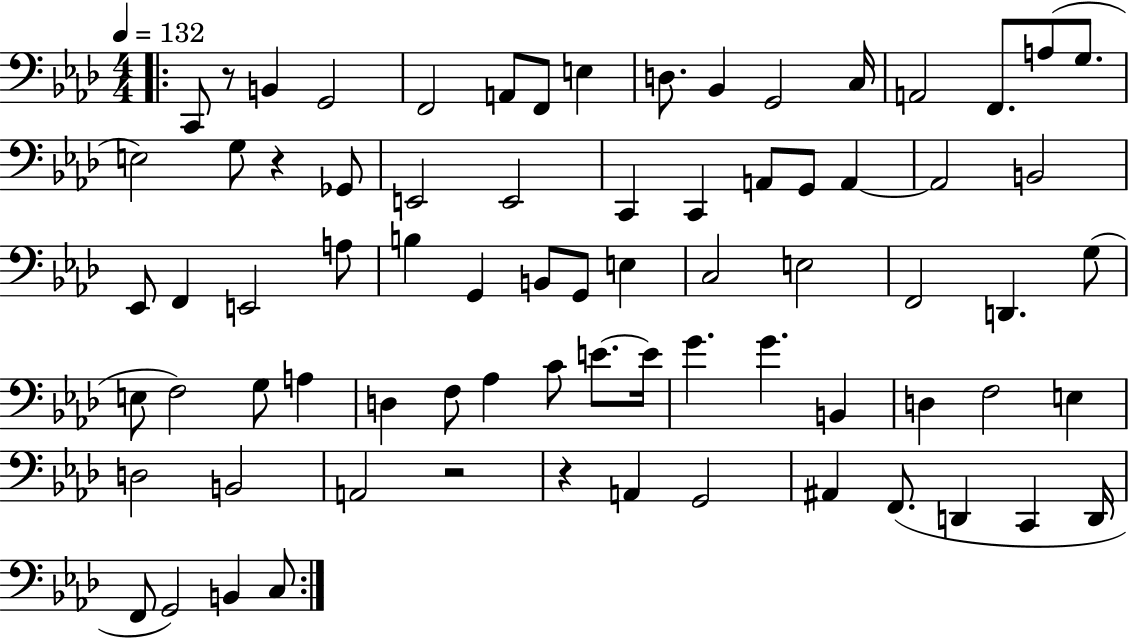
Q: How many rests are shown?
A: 4